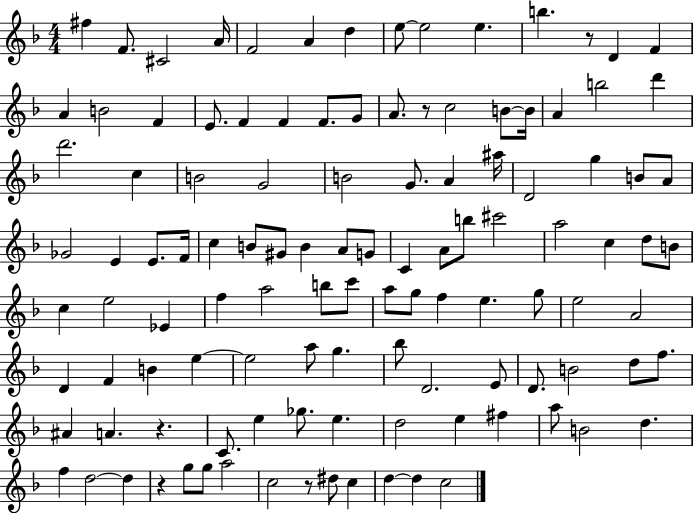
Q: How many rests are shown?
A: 5